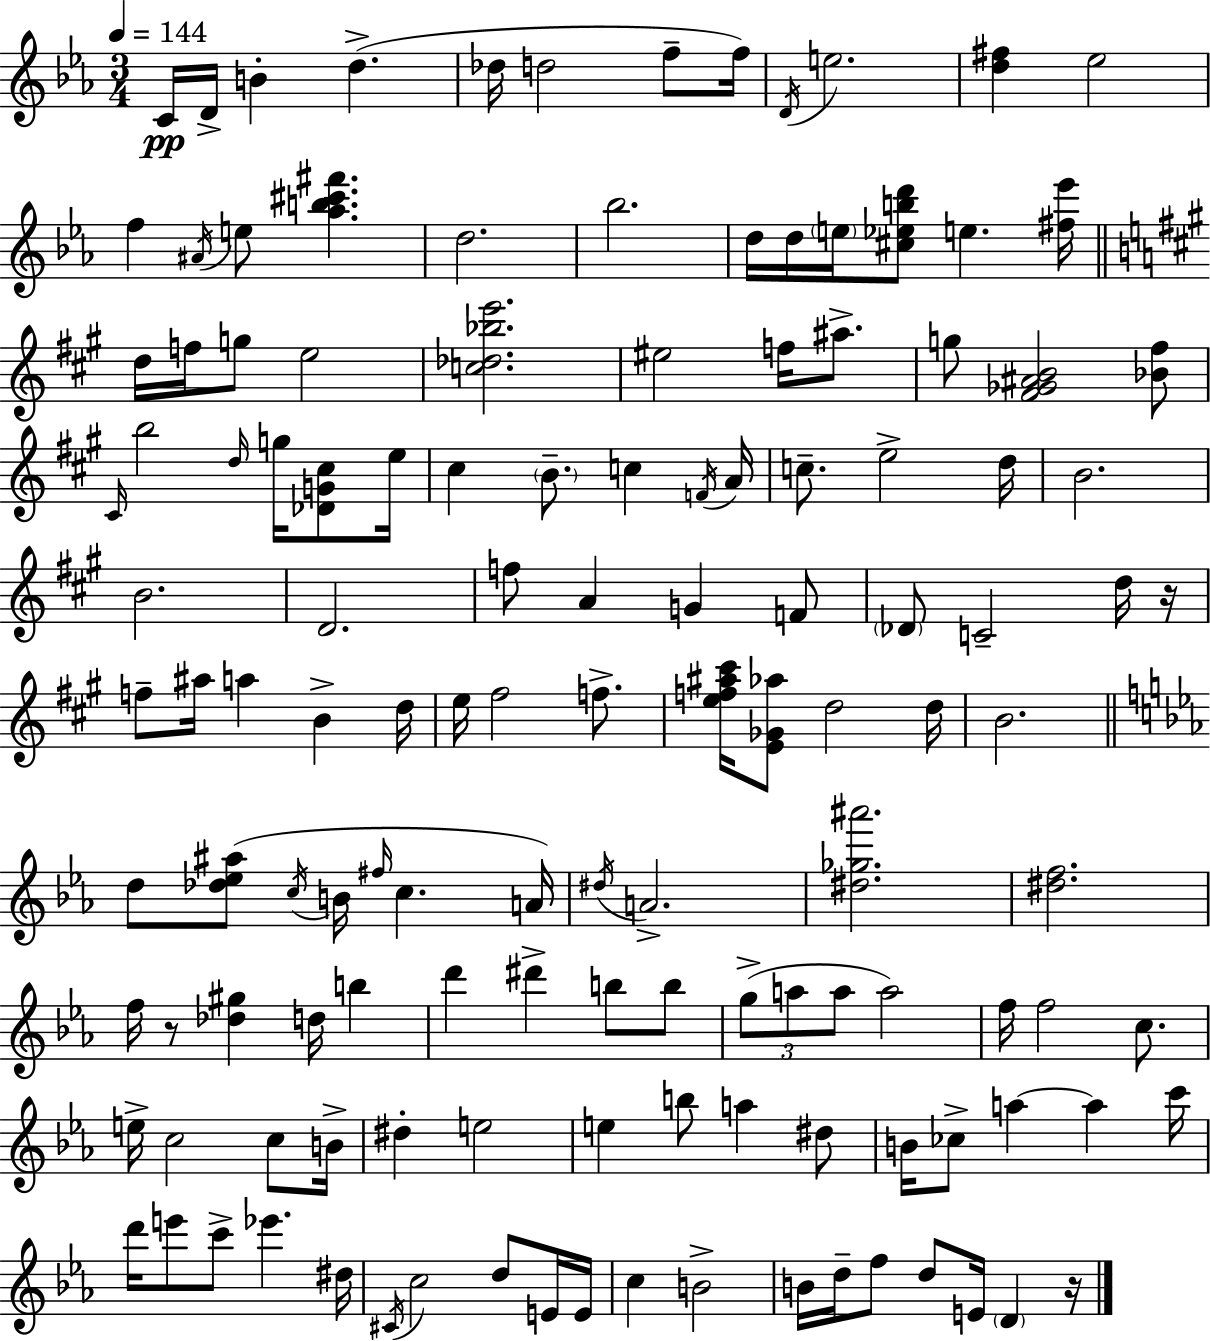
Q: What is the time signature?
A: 3/4